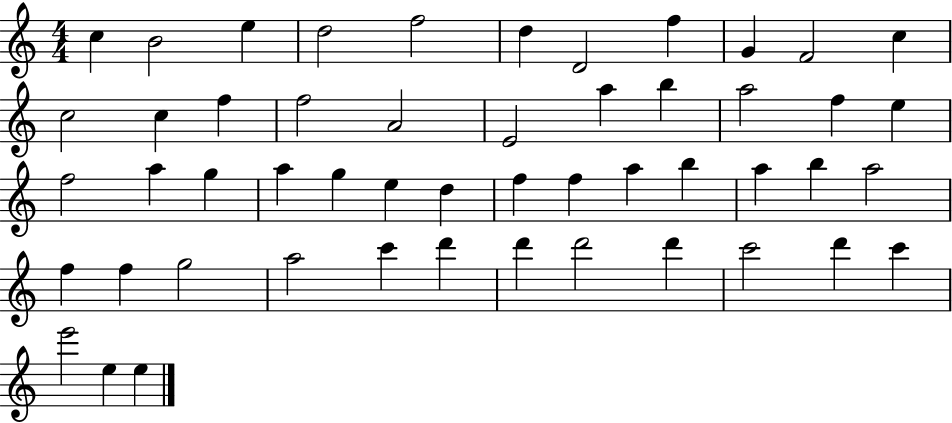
{
  \clef treble
  \numericTimeSignature
  \time 4/4
  \key c \major
  c''4 b'2 e''4 | d''2 f''2 | d''4 d'2 f''4 | g'4 f'2 c''4 | \break c''2 c''4 f''4 | f''2 a'2 | e'2 a''4 b''4 | a''2 f''4 e''4 | \break f''2 a''4 g''4 | a''4 g''4 e''4 d''4 | f''4 f''4 a''4 b''4 | a''4 b''4 a''2 | \break f''4 f''4 g''2 | a''2 c'''4 d'''4 | d'''4 d'''2 d'''4 | c'''2 d'''4 c'''4 | \break e'''2 e''4 e''4 | \bar "|."
}